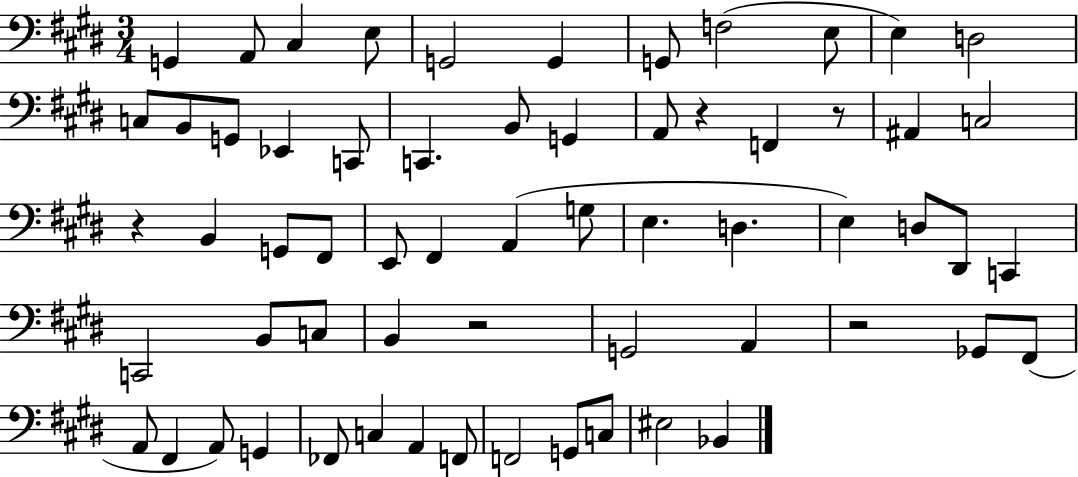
X:1
T:
M:3/4
L:1/8
K:E clef=bass
=G,,2 A,, C,2 E, | =G,,4 =G,,2 | =G,, (=F,4 E, | E,2) =D,4 |
=C, B,, =G,, _E,,2 =C,, | =C,,3 B,, =G,,2 | A,, z2 =F,,2 z | ^A,,2 =C,4 |
z2 B,,2 =G,, F,, | E,, F,,2 (A,,2 =G, | E,3 =D,3 | E,2) =D, ^D,, =C,,2 |
=C,,4 B,, =C, | B,,2 z4 | =G,,4 A,,2 | z4 _G,, (F,, |
A,, F,,2 A,,) =G,,2 | _F,, =C,2 A,,2 =F,, | =F,,4 =G,, =C, | ^E,4 _B,,2 |]